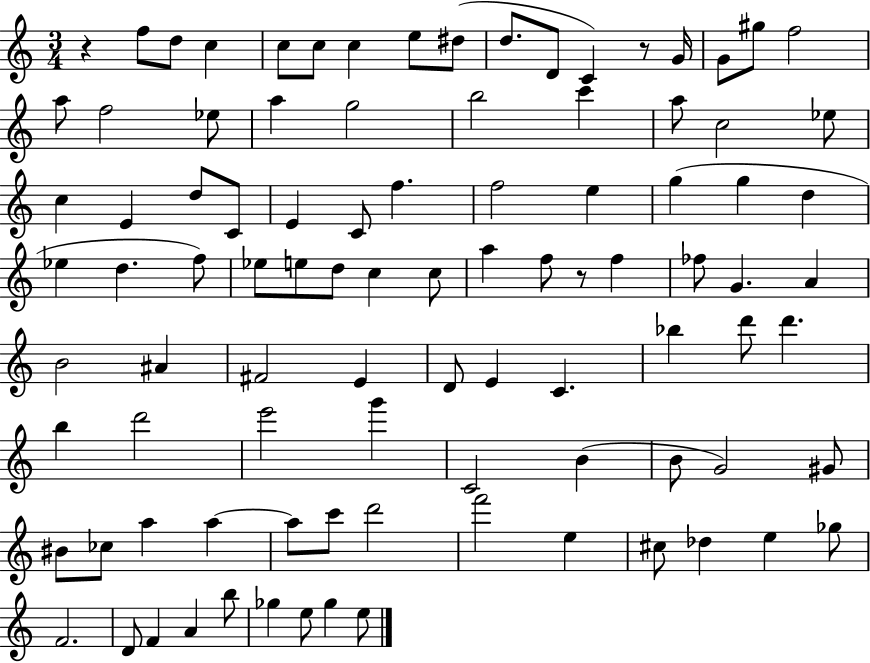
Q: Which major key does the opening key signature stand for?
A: C major